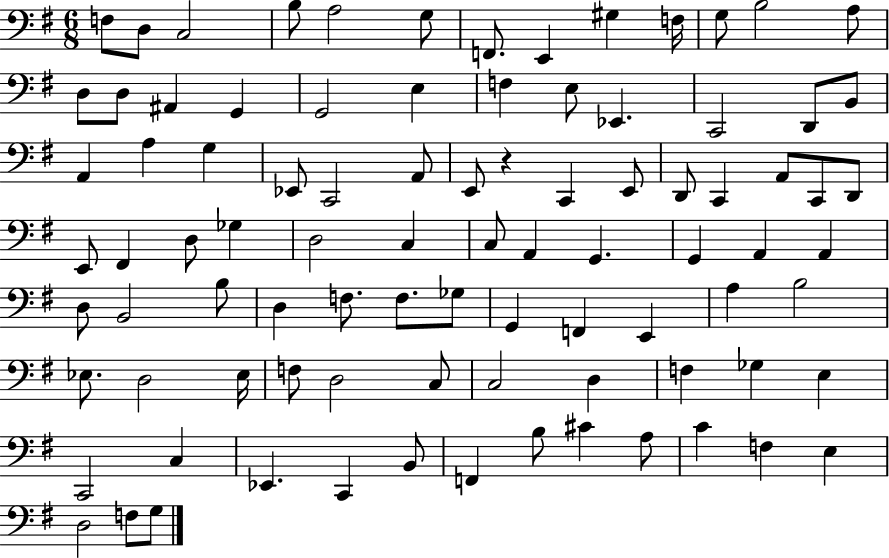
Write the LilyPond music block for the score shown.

{
  \clef bass
  \numericTimeSignature
  \time 6/8
  \key g \major
  f8 d8 c2 | b8 a2 g8 | f,8. e,4 gis4 f16 | g8 b2 a8 | \break d8 d8 ais,4 g,4 | g,2 e4 | f4 e8 ees,4. | c,2 d,8 b,8 | \break a,4 a4 g4 | ees,8 c,2 a,8 | e,8 r4 c,4 e,8 | d,8 c,4 a,8 c,8 d,8 | \break e,8 fis,4 d8 ges4 | d2 c4 | c8 a,4 g,4. | g,4 a,4 a,4 | \break d8 b,2 b8 | d4 f8. f8. ges8 | g,4 f,4 e,4 | a4 b2 | \break ees8. d2 ees16 | f8 d2 c8 | c2 d4 | f4 ges4 e4 | \break c,2 c4 | ees,4. c,4 b,8 | f,4 b8 cis'4 a8 | c'4 f4 e4 | \break d2 f8 g8 | \bar "|."
}